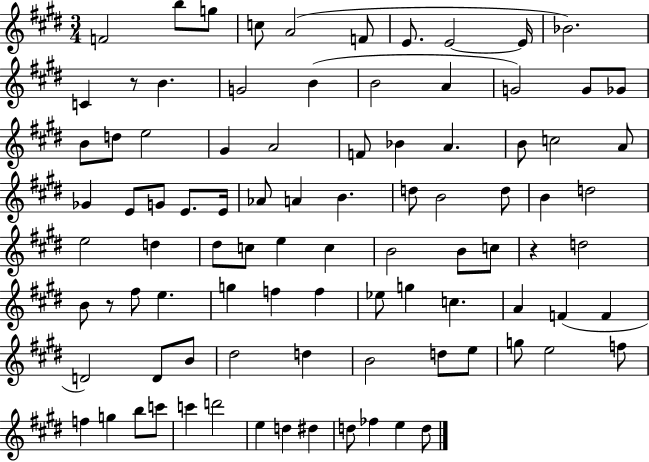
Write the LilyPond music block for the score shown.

{
  \clef treble
  \numericTimeSignature
  \time 3/4
  \key e \major
  f'2 b''8 g''8 | c''8 a'2( f'8 | e'8. e'2~ e'16 | bes'2.) | \break c'4 r8 b'4. | g'2 b'4( | b'2 a'4 | g'2) g'8 ges'8 | \break b'8 d''8 e''2 | gis'4 a'2 | f'8 bes'4 a'4. | b'8 c''2 a'8 | \break ges'4 e'8 g'8 e'8. e'16 | aes'8 a'4 b'4. | d''8 b'2 d''8 | b'4 d''2 | \break e''2 d''4 | dis''8 c''8 e''4 c''4 | b'2 b'8 c''8 | r4 d''2 | \break b'8 r8 fis''8 e''4. | g''4 f''4 f''4 | ees''8 g''4 c''4. | a'4 f'4( f'4 | \break d'2) d'8 b'8 | dis''2 d''4 | b'2 d''8 e''8 | g''8 e''2 f''8 | \break f''4 g''4 b''8 c'''8 | c'''4 d'''2 | e''4 d''4 dis''4 | d''8 fes''4 e''4 d''8 | \break \bar "|."
}